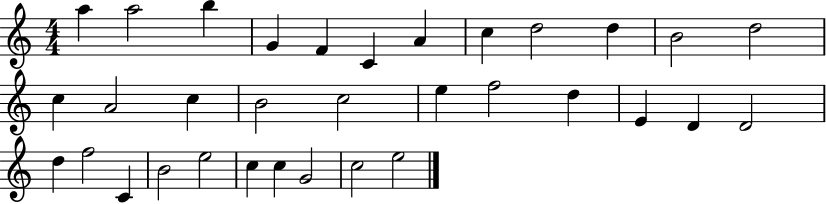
A5/q A5/h B5/q G4/q F4/q C4/q A4/q C5/q D5/h D5/q B4/h D5/h C5/q A4/h C5/q B4/h C5/h E5/q F5/h D5/q E4/q D4/q D4/h D5/q F5/h C4/q B4/h E5/h C5/q C5/q G4/h C5/h E5/h